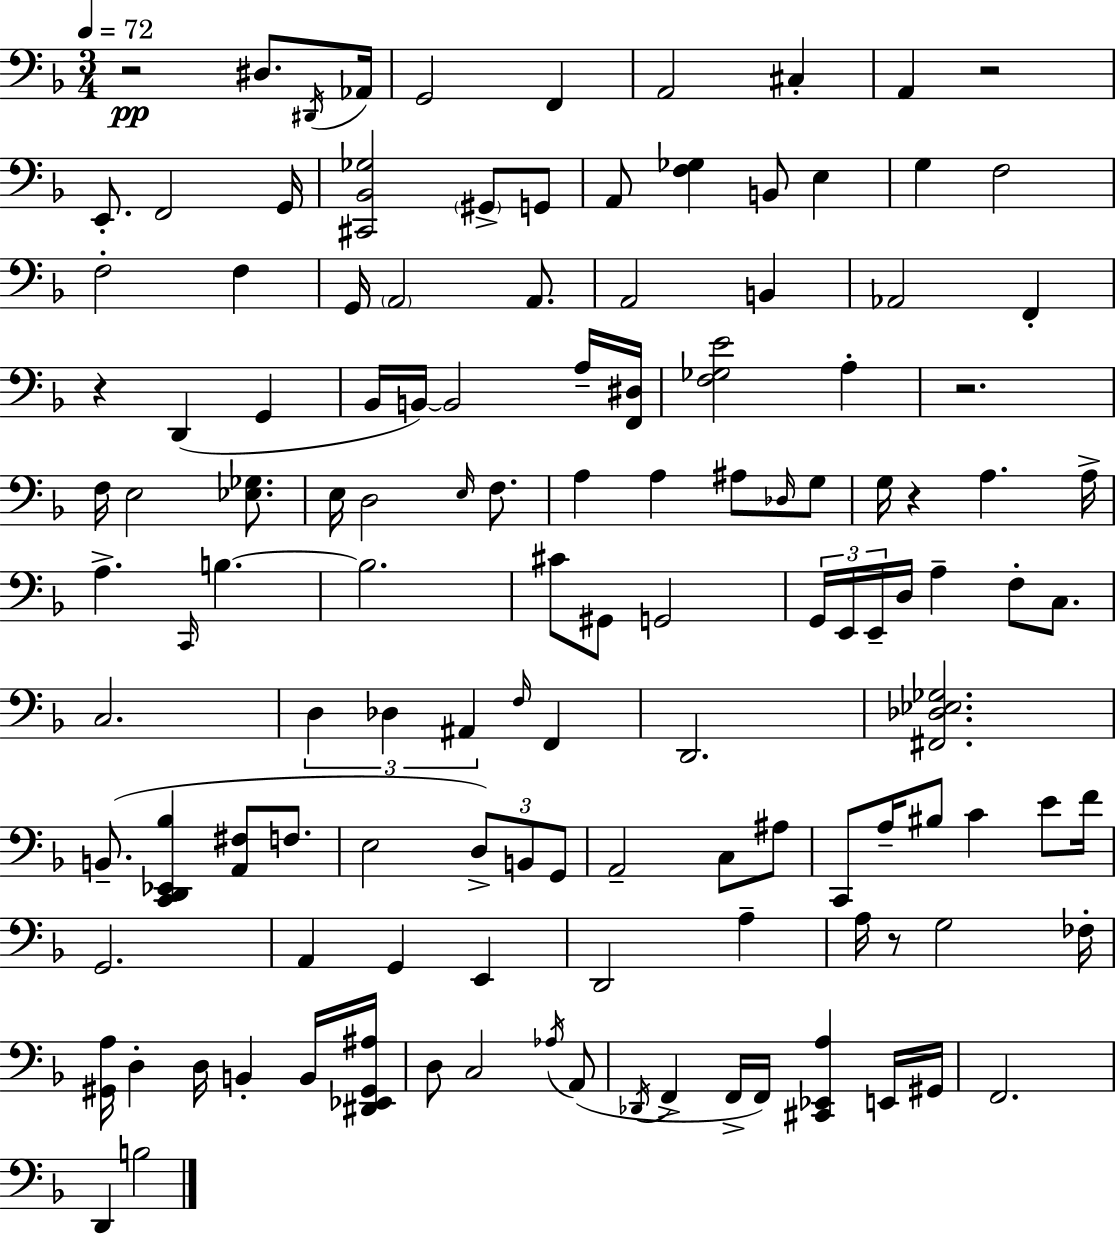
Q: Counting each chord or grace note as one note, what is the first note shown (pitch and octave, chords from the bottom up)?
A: D#3